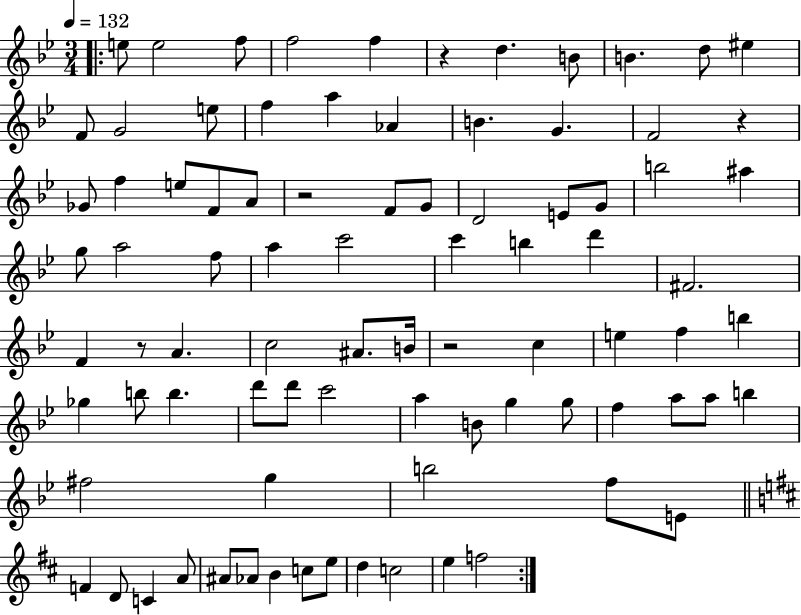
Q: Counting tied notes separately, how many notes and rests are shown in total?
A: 86